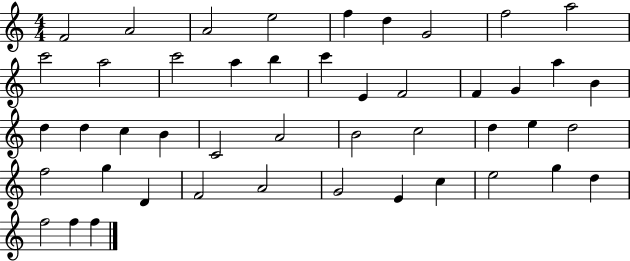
F4/h A4/h A4/h E5/h F5/q D5/q G4/h F5/h A5/h C6/h A5/h C6/h A5/q B5/q C6/q E4/q F4/h F4/q G4/q A5/q B4/q D5/q D5/q C5/q B4/q C4/h A4/h B4/h C5/h D5/q E5/q D5/h F5/h G5/q D4/q F4/h A4/h G4/h E4/q C5/q E5/h G5/q D5/q F5/h F5/q F5/q